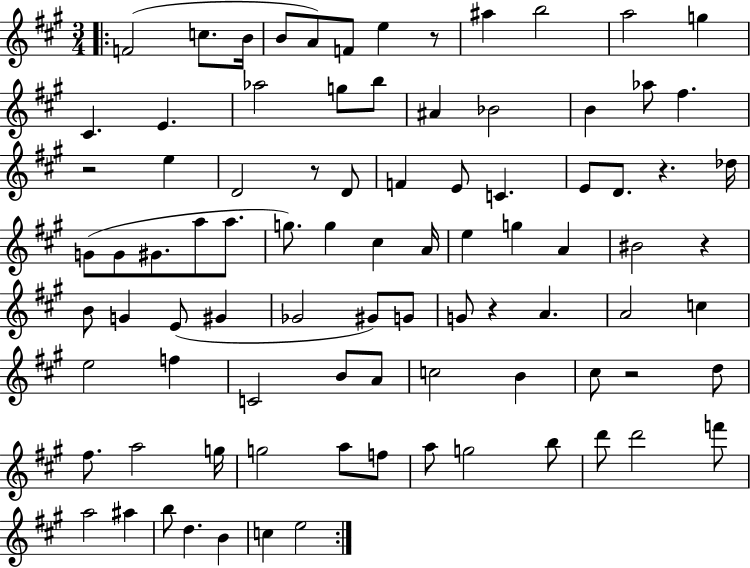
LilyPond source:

{
  \clef treble
  \numericTimeSignature
  \time 3/4
  \key a \major
  \repeat volta 2 { \bar ".|:" f'2( c''8. b'16 | b'8 a'8) f'8 e''4 r8 | ais''4 b''2 | a''2 g''4 | \break cis'4. e'4. | aes''2 g''8 b''8 | ais'4 bes'2 | b'4 aes''8 fis''4. | \break r2 e''4 | d'2 r8 d'8 | f'4 e'8 c'4. | e'8 d'8. r4. des''16 | \break g'8( g'8 gis'8. a''8 a''8. | g''8.) g''4 cis''4 a'16 | e''4 g''4 a'4 | bis'2 r4 | \break b'8 g'4 e'8( gis'4 | ges'2 gis'8) g'8 | g'8 r4 a'4. | a'2 c''4 | \break e''2 f''4 | c'2 b'8 a'8 | c''2 b'4 | cis''8 r2 d''8 | \break fis''8. a''2 g''16 | g''2 a''8 f''8 | a''8 g''2 b''8 | d'''8 d'''2 f'''8 | \break a''2 ais''4 | b''8 d''4. b'4 | c''4 e''2 | }
}